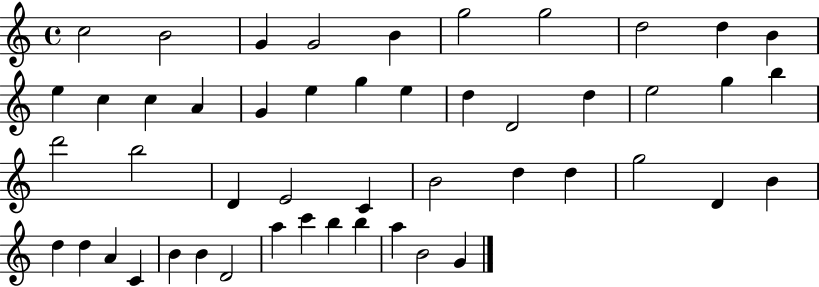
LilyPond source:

{
  \clef treble
  \time 4/4
  \defaultTimeSignature
  \key c \major
  c''2 b'2 | g'4 g'2 b'4 | g''2 g''2 | d''2 d''4 b'4 | \break e''4 c''4 c''4 a'4 | g'4 e''4 g''4 e''4 | d''4 d'2 d''4 | e''2 g''4 b''4 | \break d'''2 b''2 | d'4 e'2 c'4 | b'2 d''4 d''4 | g''2 d'4 b'4 | \break d''4 d''4 a'4 c'4 | b'4 b'4 d'2 | a''4 c'''4 b''4 b''4 | a''4 b'2 g'4 | \break \bar "|."
}